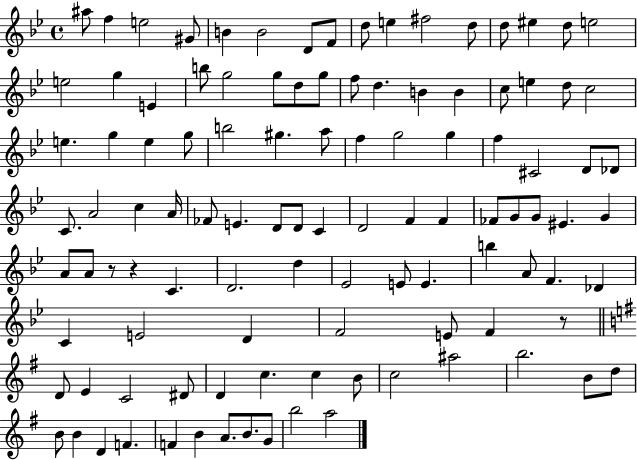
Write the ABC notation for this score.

X:1
T:
M:C
L:1/8
K:Bb
^a f2 =e4 ^G | =B2 =B4 D F | d =e2 ^f4 d | d ^e2 d =e4 |
=e4 g2 =E2 | =b g4 g d g | f d3 =B2 =B2 | c =e2 d c4 |
=e3 g2 =e2 g | =b4 ^g3 a | f2 g4 g2 | f2 ^C4 D _D |
C3/2 A4 c2 A/2 | _F =E3 D D C2 | D4 F2 F2 | _F G G ^E3 G2 |
A A z z2 C3 | D6 d2 | E4 =E =E3 | =b2 A F3 _D2 |
C2 =E4 D2 | F4 =E F2 z ||
K:G
D E2 C4 ^D | D2 c3 c2 B | c4 ^a4 | b6 B d |
B B2 D2 =F3 | =F2 B2 A3/2 B3/2 G | b4 a4 |]